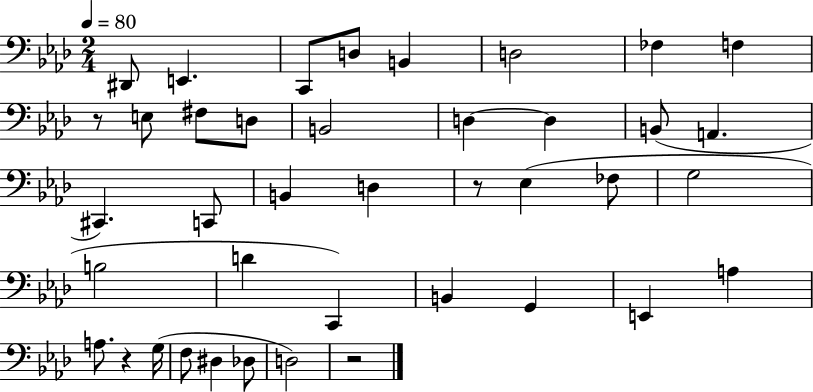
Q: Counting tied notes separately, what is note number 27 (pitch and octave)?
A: B2